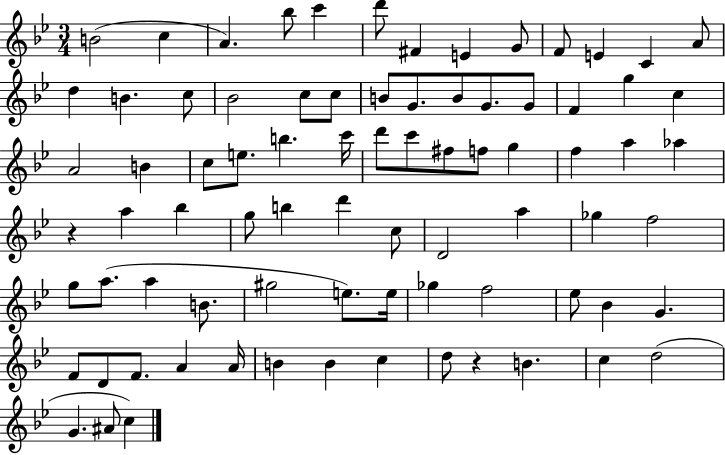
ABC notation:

X:1
T:
M:3/4
L:1/8
K:Bb
(=B4 c2 | A3) b c'2 | d' ^F2 =E2 G | F =E2 C2 A |
d2 =B3 c | B4 c c | =B G3/2 =B G3/2 G | F2 g2 c2 |
A4 =B2 | c =e3/2 =b3 c'/2 | d' c' ^f =f g2 | f2 a2 _a2 |
z2 a2 b2 | g =b2 d'2 c | D4 a2 | _g2 f4 |
g (a3/2 a2 =B3/2 | ^g4 =e3/2) =e/2 | _g2 f4 | e B2 G3 |
F D F3/2 A2 A/2 | =B2 =B2 c2 | d z2 =B3 | c2 (d4 |
G3 ^A c2) |]